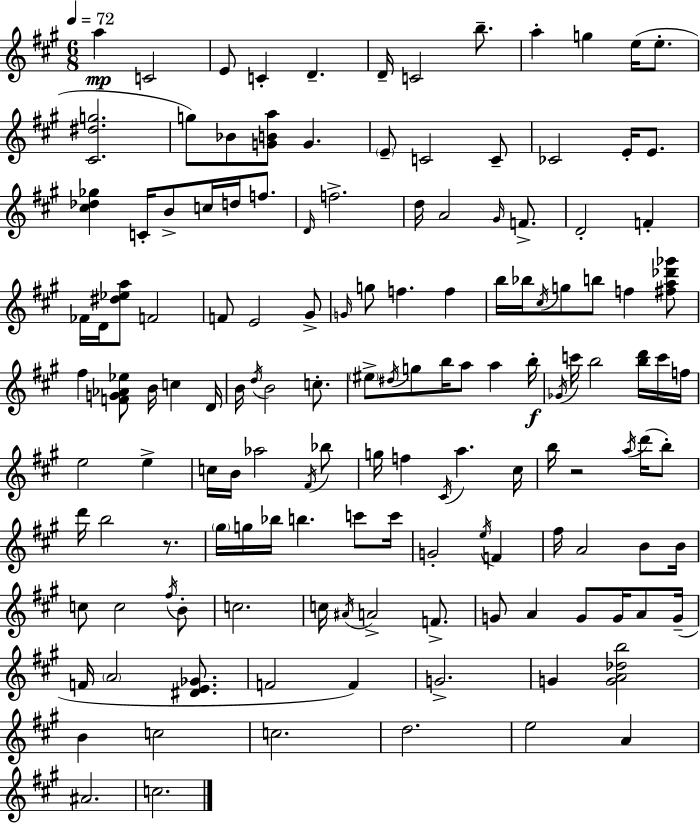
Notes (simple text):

A5/q C4/h E4/e C4/q D4/q. D4/s C4/h B5/e. A5/q G5/q E5/s E5/e. [C#4,D#5,G5]/h. G5/e Bb4/e [G4,B4,A5]/e G4/q. E4/e C4/h C4/e Cb4/h E4/s E4/e. [C#5,Db5,Gb5]/q C4/s B4/e C5/s D5/s F5/e. {D4/s} F5/h. D5/s A4/h {G#4/s} F4/e. D4/h F4/q Fb4/s D4/s [D#5,Eb5,A5]/e F4/h F4/e E4/h G#4/e {G4/s} G5/e F5/q. F5/q B5/s Bb5/s {C#5/s} G5/e B5/e F5/q [F#5,A5,Db6,Gb6]/e F#5/q [F4,G4,Ab4,Eb5]/e B4/s C5/q D4/s B4/s {D5/s} B4/h C5/e. E#5/e {D#5/s} G5/e B5/s A5/e A5/q B5/s {Gb4/s} C6/s B5/h [B5,D6]/s C6/s F5/s E5/h E5/q C5/s B4/s Ab5/h {F#4/s} Bb5/e G5/s F5/q {C#4/s} A5/q. C#5/s B5/s R/h {A5/s} D6/s B5/e D6/s B5/h R/e. G#5/s G5/s Bb5/s B5/q. C6/e C6/s G4/h {E5/s} F4/q F#5/s A4/h B4/e B4/s C5/e C5/h {F#5/s} B4/e C5/h. C5/s {A#4/s} A4/h F4/e. G4/e A4/q G4/e G4/s A4/e G4/s F4/s A4/h [D#4,E4,Gb4]/e. F4/h F4/q G4/h. G4/q [G4,A4,Db5,B5]/h B4/q C5/h C5/h. D5/h. E5/h A4/q A#4/h. C5/h.